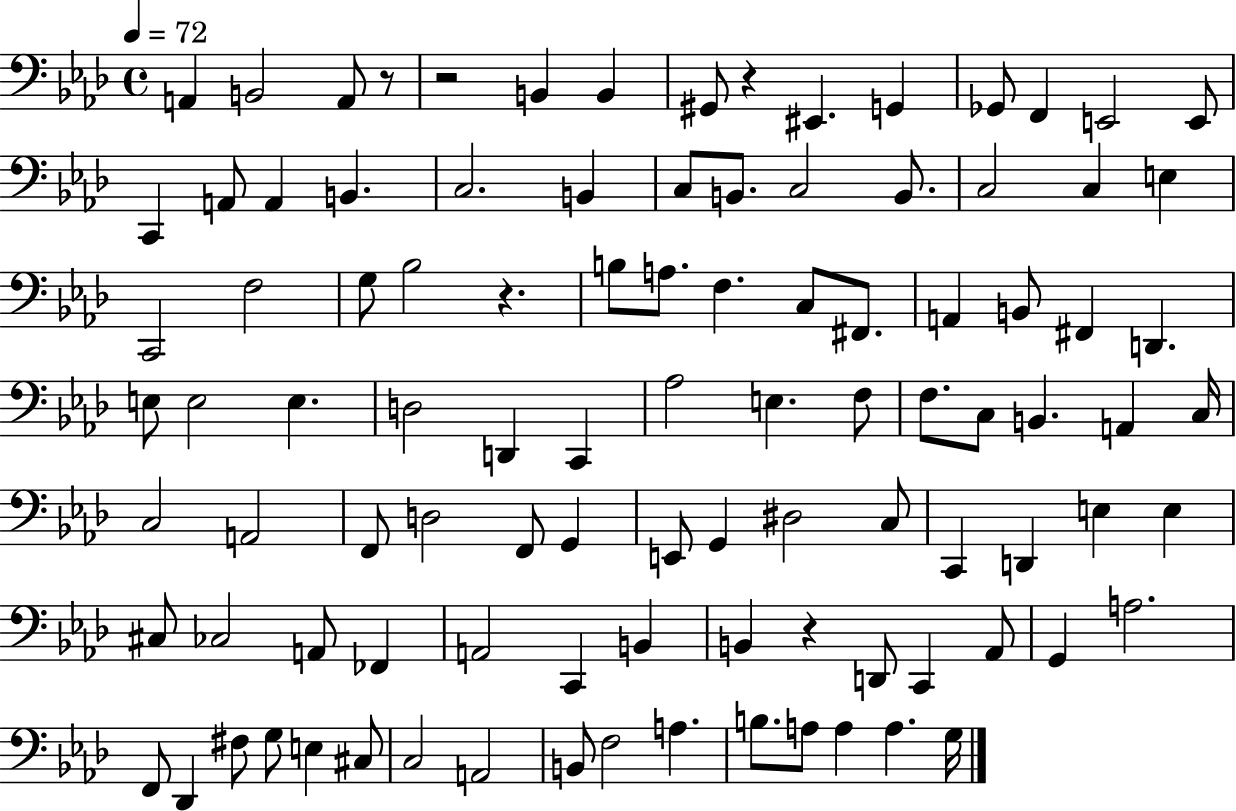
{
  \clef bass
  \time 4/4
  \defaultTimeSignature
  \key aes \major
  \tempo 4 = 72
  a,4 b,2 a,8 r8 | r2 b,4 b,4 | gis,8 r4 eis,4. g,4 | ges,8 f,4 e,2 e,8 | \break c,4 a,8 a,4 b,4. | c2. b,4 | c8 b,8. c2 b,8. | c2 c4 e4 | \break c,2 f2 | g8 bes2 r4. | b8 a8. f4. c8 fis,8. | a,4 b,8 fis,4 d,4. | \break e8 e2 e4. | d2 d,4 c,4 | aes2 e4. f8 | f8. c8 b,4. a,4 c16 | \break c2 a,2 | f,8 d2 f,8 g,4 | e,8 g,4 dis2 c8 | c,4 d,4 e4 e4 | \break cis8 ces2 a,8 fes,4 | a,2 c,4 b,4 | b,4 r4 d,8 c,4 aes,8 | g,4 a2. | \break f,8 des,4 fis8 g8 e4 cis8 | c2 a,2 | b,8 f2 a4. | b8. a8 a4 a4. g16 | \break \bar "|."
}